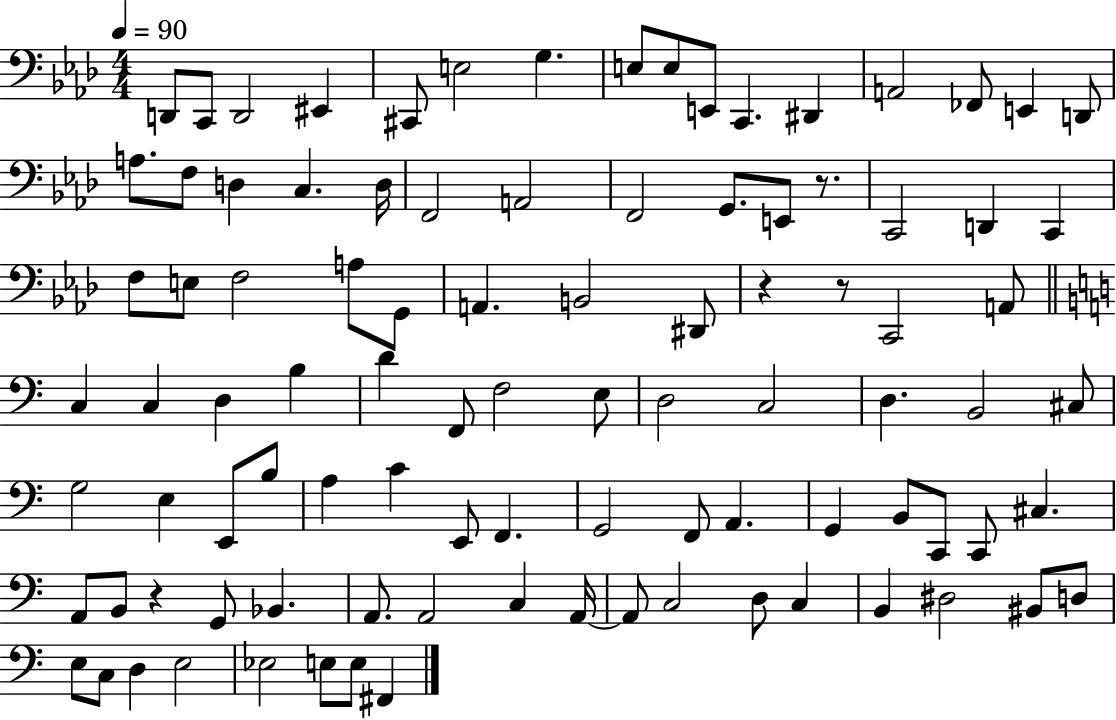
X:1
T:
M:4/4
L:1/8
Q:1/4=90
K:Ab clef=bass
=D,, C,, =D,,4 ^E,,2 | ^C,, =E,4 G,3 | =E, =E, =E,, C,,3 ^D,,2 | =A,,4 _F,, =E,,2 =D,, |
=A,3/2 F, =D,2 C,3 =D,/2 | F,,4 =A,,4 | F,,4 G,,3/2 =E,, z3/2 | C,,4 =D,,2 C,,2 |
F, =E, F,4 =A, G,, | =A,,3 =B,,4 ^D,, | z2 z C,,4 =A,, ||
K:C clef=bass
C,2 C,2 D,2 B,2 | D2 F,, F,4 E, | D,4 C,4 | D,3 B,,4 ^C, |
G,4 E,2 E,, B, | A,2 C2 E,, F,,3 | G,,4 F,, A,,3 | G,,2 B,, C,, C,, ^C,3 |
A,, B,, z2 G,, _B,,3 | A,,3/2 A,,4 C,2 A,,/2- | A,, C,4 D, C,2 | B,,2 ^D,4 ^B,, =D, |
E, C, D,2 E,4 | _E,4 =E, =E, ^F,,2 |]